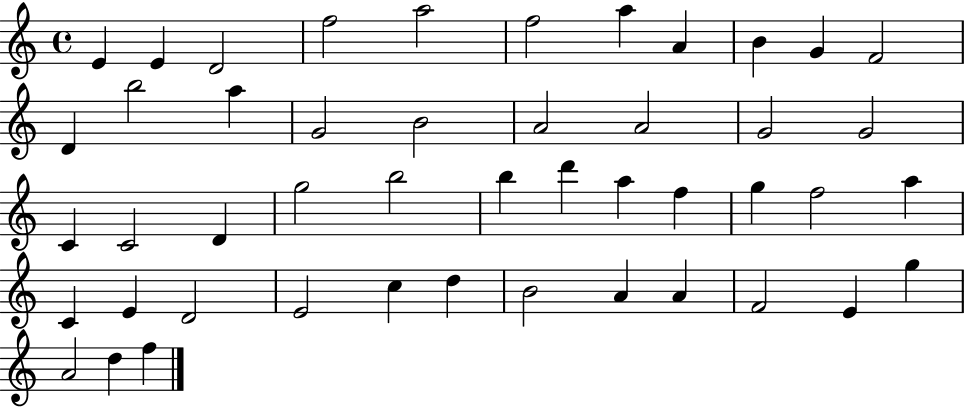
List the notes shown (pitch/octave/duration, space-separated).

E4/q E4/q D4/h F5/h A5/h F5/h A5/q A4/q B4/q G4/q F4/h D4/q B5/h A5/q G4/h B4/h A4/h A4/h G4/h G4/h C4/q C4/h D4/q G5/h B5/h B5/q D6/q A5/q F5/q G5/q F5/h A5/q C4/q E4/q D4/h E4/h C5/q D5/q B4/h A4/q A4/q F4/h E4/q G5/q A4/h D5/q F5/q